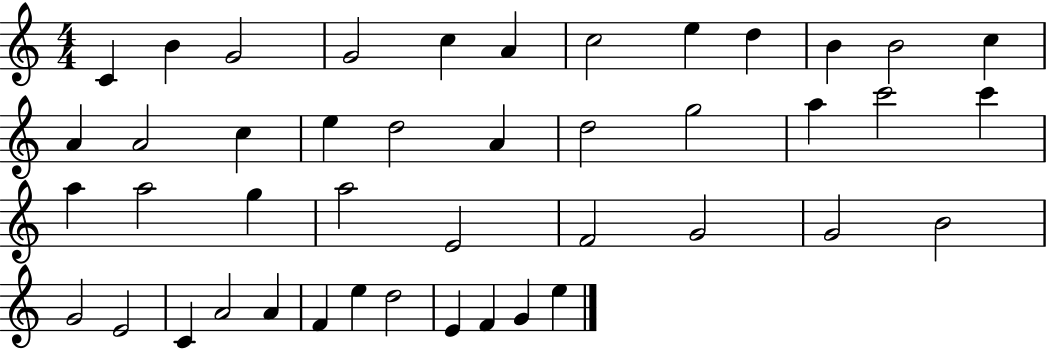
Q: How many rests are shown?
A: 0